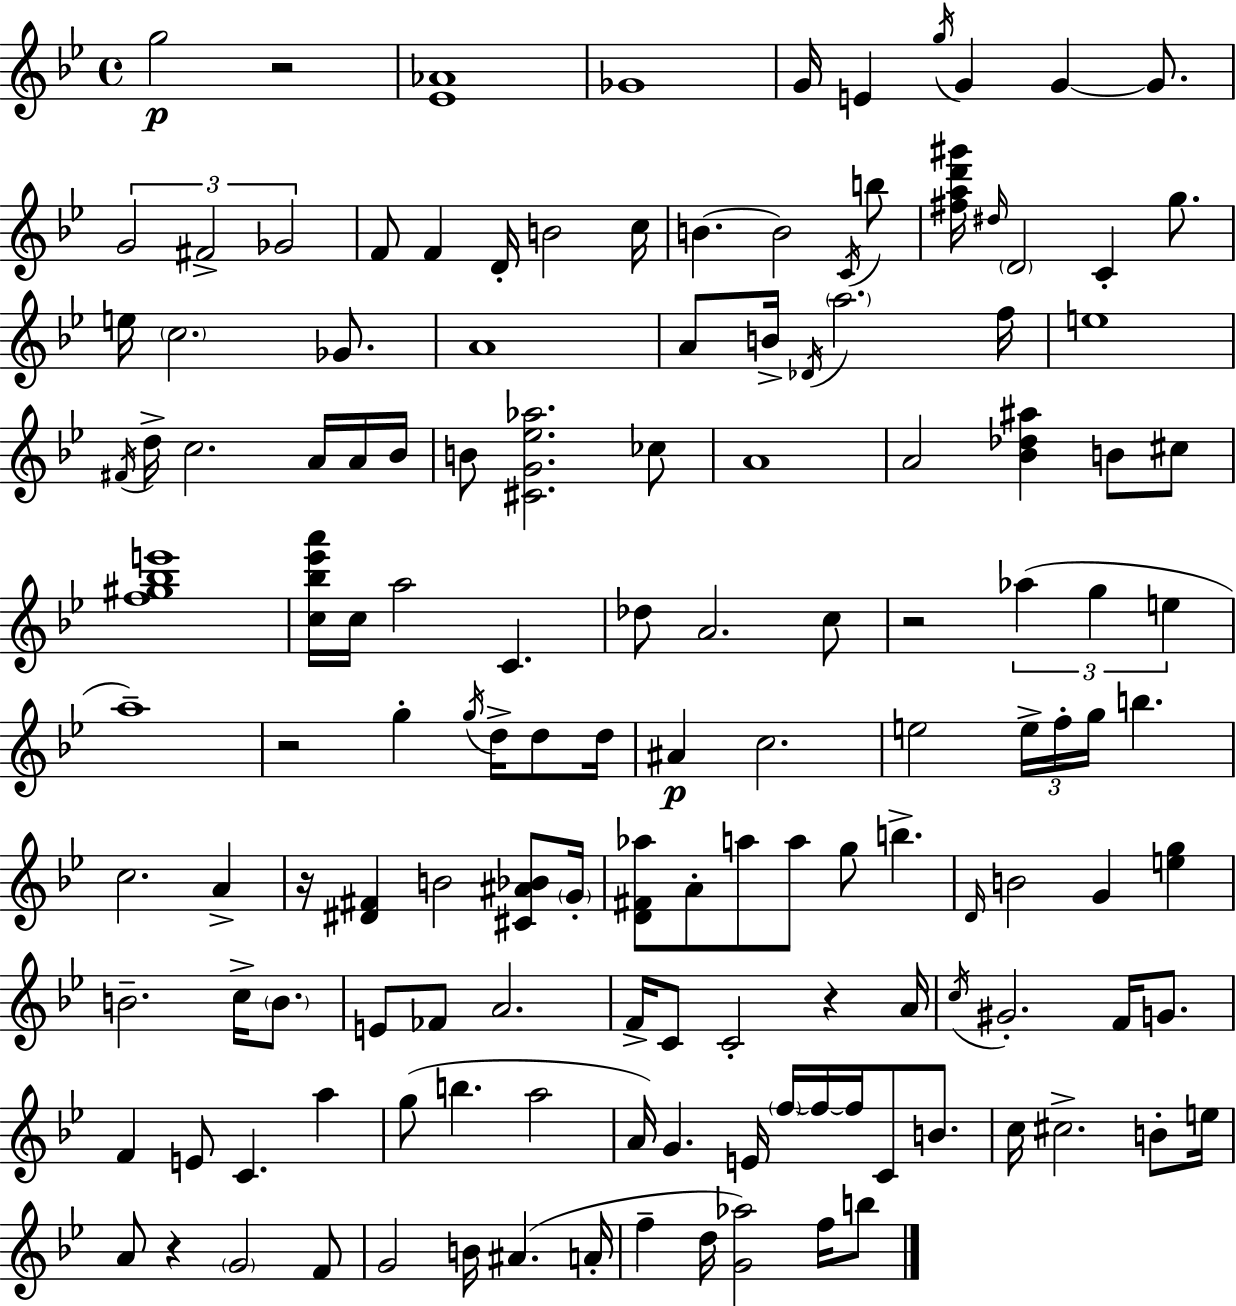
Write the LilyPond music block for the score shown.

{
  \clef treble
  \time 4/4
  \defaultTimeSignature
  \key bes \major
  g''2\p r2 | <ees' aes'>1 | ges'1 | g'16 e'4 \acciaccatura { g''16 } g'4 g'4~ g'8. | \break \tuplet 3/2 { g'2 fis'2-> ges'2 } | f'8 f'4 d'16-. b'2 c''16 | b'4.~ b'2 \acciaccatura { c'16 } b''8 | <fis'' a'' d''' gis'''>16 \grace { dis''16 } \parenthesize d'2 c'4-. g''8. | \break e''16 \parenthesize c''2. ges'8. | a'1 | a'8 b'16-> \acciaccatura { des'16 } \parenthesize a''2. f''16 | e''1 | \break \acciaccatura { fis'16 } d''16-> c''2. a'16 a'16 bes'16 | b'8 <cis' g' ees'' aes''>2. ces''8 | a'1 | a'2 <bes' des'' ais''>4 b'8 cis''8 | \break <f'' gis'' bes'' e'''>1 | <c'' bes'' ees''' a'''>16 c''16 a''2 c'4. | des''8 a'2. c''8 | r2 \tuplet 3/2 { aes''4( g''4 e''4 } | \break a''1--) | r2 g''4-. \acciaccatura { g''16 } d''16-> d''8 d''16 | ais'4\p c''2. | e''2 \tuplet 3/2 { e''16-> f''16-. g''16 } b''4. | \break c''2. a'4-> | r16 <dis' fis'>4 b'2 <cis' ais' bes'>8 \parenthesize g'16-. | <d' fis' aes''>8 a'8-. a''8 a''8 g''8 b''4.-> | \grace { d'16 } b'2 g'4 <e'' g''>4 | \break b'2.-- c''16-> \parenthesize b'8. | e'8 fes'8 a'2. | f'16-> c'8 c'2-. r4 a'16 | \acciaccatura { c''16 } gis'2.-. f'16 g'8. | \break f'4 e'8 c'4. a''4 | g''8( b''4. a''2 | a'16) g'4. e'16 \parenthesize f''16~ f''16~ f''16 c'8 b'8. | c''16 cis''2.-> b'8-. e''16 | \break a'8 r4 \parenthesize g'2 f'8 | g'2 b'16 ais'4.( a'16-. | f''4-- d''16 <g' aes''>2) f''16 b''8 | \bar "|."
}